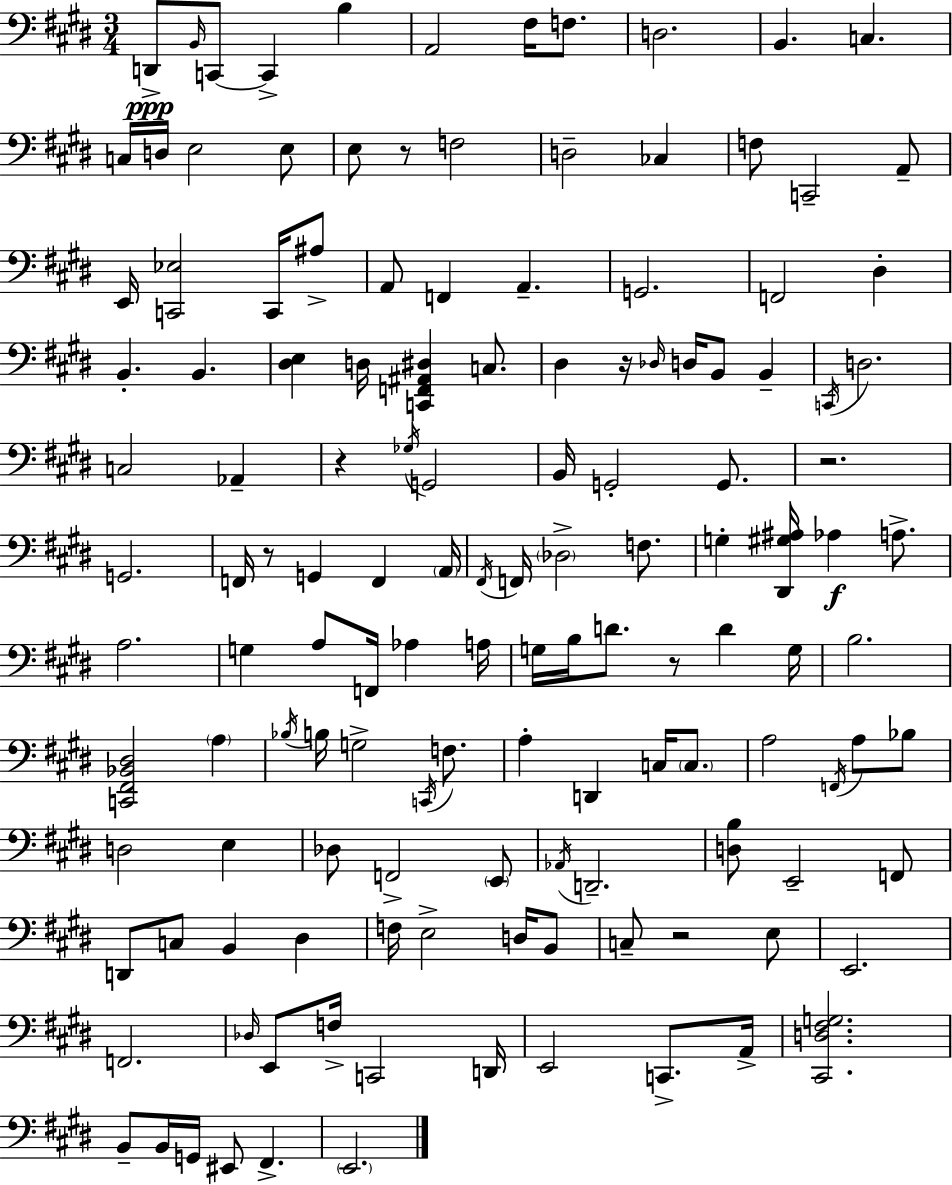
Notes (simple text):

D2/e {B2/s} C2/e C2/q B3/q A2/h F#3/s F3/e. D3/h. B2/q. C3/q. C3/s D3/s E3/h E3/e E3/e R/e F3/h D3/h Cb3/q F3/e C2/h A2/e E2/s [C2,Eb3]/h C2/s A#3/e A2/e F2/q A2/q. G2/h. F2/h D#3/q B2/q. B2/q. [D#3,E3]/q D3/s [C2,F2,A#2,D#3]/q C3/e. D#3/q R/s {Db3/s} D3/s B2/e B2/q {C2/s} D3/h. C3/h Ab2/q R/q {Gb3/s} G2/h B2/s G2/h G2/e. R/h. G2/h. F2/s R/e G2/q F2/q A2/s {F#2/s} F2/s Db3/h F3/e. G3/q [D#2,G#3,A#3]/s Ab3/q A3/e. A3/h. G3/q A3/e F2/s Ab3/q A3/s G3/s B3/s D4/e. R/e D4/q G3/s B3/h. [C2,F#2,Bb2,D#3]/h A3/q {Bb3/s} B3/s G3/h {C2/s} F3/e. A3/q D2/q C3/s C3/e. A3/h {F2/s} A3/e Bb3/e D3/h E3/q Db3/e F2/h E2/e {Ab2/s} D2/h. [D3,B3]/e E2/h F2/e D2/e C3/e B2/q D#3/q F3/s E3/h D3/s B2/e C3/e R/h E3/e E2/h. F2/h. {Db3/s} E2/e F3/s C2/h D2/s E2/h C2/e. A2/s [C#2,D3,F#3,G3]/h. B2/e B2/s G2/s E#2/e F#2/q. E2/h.